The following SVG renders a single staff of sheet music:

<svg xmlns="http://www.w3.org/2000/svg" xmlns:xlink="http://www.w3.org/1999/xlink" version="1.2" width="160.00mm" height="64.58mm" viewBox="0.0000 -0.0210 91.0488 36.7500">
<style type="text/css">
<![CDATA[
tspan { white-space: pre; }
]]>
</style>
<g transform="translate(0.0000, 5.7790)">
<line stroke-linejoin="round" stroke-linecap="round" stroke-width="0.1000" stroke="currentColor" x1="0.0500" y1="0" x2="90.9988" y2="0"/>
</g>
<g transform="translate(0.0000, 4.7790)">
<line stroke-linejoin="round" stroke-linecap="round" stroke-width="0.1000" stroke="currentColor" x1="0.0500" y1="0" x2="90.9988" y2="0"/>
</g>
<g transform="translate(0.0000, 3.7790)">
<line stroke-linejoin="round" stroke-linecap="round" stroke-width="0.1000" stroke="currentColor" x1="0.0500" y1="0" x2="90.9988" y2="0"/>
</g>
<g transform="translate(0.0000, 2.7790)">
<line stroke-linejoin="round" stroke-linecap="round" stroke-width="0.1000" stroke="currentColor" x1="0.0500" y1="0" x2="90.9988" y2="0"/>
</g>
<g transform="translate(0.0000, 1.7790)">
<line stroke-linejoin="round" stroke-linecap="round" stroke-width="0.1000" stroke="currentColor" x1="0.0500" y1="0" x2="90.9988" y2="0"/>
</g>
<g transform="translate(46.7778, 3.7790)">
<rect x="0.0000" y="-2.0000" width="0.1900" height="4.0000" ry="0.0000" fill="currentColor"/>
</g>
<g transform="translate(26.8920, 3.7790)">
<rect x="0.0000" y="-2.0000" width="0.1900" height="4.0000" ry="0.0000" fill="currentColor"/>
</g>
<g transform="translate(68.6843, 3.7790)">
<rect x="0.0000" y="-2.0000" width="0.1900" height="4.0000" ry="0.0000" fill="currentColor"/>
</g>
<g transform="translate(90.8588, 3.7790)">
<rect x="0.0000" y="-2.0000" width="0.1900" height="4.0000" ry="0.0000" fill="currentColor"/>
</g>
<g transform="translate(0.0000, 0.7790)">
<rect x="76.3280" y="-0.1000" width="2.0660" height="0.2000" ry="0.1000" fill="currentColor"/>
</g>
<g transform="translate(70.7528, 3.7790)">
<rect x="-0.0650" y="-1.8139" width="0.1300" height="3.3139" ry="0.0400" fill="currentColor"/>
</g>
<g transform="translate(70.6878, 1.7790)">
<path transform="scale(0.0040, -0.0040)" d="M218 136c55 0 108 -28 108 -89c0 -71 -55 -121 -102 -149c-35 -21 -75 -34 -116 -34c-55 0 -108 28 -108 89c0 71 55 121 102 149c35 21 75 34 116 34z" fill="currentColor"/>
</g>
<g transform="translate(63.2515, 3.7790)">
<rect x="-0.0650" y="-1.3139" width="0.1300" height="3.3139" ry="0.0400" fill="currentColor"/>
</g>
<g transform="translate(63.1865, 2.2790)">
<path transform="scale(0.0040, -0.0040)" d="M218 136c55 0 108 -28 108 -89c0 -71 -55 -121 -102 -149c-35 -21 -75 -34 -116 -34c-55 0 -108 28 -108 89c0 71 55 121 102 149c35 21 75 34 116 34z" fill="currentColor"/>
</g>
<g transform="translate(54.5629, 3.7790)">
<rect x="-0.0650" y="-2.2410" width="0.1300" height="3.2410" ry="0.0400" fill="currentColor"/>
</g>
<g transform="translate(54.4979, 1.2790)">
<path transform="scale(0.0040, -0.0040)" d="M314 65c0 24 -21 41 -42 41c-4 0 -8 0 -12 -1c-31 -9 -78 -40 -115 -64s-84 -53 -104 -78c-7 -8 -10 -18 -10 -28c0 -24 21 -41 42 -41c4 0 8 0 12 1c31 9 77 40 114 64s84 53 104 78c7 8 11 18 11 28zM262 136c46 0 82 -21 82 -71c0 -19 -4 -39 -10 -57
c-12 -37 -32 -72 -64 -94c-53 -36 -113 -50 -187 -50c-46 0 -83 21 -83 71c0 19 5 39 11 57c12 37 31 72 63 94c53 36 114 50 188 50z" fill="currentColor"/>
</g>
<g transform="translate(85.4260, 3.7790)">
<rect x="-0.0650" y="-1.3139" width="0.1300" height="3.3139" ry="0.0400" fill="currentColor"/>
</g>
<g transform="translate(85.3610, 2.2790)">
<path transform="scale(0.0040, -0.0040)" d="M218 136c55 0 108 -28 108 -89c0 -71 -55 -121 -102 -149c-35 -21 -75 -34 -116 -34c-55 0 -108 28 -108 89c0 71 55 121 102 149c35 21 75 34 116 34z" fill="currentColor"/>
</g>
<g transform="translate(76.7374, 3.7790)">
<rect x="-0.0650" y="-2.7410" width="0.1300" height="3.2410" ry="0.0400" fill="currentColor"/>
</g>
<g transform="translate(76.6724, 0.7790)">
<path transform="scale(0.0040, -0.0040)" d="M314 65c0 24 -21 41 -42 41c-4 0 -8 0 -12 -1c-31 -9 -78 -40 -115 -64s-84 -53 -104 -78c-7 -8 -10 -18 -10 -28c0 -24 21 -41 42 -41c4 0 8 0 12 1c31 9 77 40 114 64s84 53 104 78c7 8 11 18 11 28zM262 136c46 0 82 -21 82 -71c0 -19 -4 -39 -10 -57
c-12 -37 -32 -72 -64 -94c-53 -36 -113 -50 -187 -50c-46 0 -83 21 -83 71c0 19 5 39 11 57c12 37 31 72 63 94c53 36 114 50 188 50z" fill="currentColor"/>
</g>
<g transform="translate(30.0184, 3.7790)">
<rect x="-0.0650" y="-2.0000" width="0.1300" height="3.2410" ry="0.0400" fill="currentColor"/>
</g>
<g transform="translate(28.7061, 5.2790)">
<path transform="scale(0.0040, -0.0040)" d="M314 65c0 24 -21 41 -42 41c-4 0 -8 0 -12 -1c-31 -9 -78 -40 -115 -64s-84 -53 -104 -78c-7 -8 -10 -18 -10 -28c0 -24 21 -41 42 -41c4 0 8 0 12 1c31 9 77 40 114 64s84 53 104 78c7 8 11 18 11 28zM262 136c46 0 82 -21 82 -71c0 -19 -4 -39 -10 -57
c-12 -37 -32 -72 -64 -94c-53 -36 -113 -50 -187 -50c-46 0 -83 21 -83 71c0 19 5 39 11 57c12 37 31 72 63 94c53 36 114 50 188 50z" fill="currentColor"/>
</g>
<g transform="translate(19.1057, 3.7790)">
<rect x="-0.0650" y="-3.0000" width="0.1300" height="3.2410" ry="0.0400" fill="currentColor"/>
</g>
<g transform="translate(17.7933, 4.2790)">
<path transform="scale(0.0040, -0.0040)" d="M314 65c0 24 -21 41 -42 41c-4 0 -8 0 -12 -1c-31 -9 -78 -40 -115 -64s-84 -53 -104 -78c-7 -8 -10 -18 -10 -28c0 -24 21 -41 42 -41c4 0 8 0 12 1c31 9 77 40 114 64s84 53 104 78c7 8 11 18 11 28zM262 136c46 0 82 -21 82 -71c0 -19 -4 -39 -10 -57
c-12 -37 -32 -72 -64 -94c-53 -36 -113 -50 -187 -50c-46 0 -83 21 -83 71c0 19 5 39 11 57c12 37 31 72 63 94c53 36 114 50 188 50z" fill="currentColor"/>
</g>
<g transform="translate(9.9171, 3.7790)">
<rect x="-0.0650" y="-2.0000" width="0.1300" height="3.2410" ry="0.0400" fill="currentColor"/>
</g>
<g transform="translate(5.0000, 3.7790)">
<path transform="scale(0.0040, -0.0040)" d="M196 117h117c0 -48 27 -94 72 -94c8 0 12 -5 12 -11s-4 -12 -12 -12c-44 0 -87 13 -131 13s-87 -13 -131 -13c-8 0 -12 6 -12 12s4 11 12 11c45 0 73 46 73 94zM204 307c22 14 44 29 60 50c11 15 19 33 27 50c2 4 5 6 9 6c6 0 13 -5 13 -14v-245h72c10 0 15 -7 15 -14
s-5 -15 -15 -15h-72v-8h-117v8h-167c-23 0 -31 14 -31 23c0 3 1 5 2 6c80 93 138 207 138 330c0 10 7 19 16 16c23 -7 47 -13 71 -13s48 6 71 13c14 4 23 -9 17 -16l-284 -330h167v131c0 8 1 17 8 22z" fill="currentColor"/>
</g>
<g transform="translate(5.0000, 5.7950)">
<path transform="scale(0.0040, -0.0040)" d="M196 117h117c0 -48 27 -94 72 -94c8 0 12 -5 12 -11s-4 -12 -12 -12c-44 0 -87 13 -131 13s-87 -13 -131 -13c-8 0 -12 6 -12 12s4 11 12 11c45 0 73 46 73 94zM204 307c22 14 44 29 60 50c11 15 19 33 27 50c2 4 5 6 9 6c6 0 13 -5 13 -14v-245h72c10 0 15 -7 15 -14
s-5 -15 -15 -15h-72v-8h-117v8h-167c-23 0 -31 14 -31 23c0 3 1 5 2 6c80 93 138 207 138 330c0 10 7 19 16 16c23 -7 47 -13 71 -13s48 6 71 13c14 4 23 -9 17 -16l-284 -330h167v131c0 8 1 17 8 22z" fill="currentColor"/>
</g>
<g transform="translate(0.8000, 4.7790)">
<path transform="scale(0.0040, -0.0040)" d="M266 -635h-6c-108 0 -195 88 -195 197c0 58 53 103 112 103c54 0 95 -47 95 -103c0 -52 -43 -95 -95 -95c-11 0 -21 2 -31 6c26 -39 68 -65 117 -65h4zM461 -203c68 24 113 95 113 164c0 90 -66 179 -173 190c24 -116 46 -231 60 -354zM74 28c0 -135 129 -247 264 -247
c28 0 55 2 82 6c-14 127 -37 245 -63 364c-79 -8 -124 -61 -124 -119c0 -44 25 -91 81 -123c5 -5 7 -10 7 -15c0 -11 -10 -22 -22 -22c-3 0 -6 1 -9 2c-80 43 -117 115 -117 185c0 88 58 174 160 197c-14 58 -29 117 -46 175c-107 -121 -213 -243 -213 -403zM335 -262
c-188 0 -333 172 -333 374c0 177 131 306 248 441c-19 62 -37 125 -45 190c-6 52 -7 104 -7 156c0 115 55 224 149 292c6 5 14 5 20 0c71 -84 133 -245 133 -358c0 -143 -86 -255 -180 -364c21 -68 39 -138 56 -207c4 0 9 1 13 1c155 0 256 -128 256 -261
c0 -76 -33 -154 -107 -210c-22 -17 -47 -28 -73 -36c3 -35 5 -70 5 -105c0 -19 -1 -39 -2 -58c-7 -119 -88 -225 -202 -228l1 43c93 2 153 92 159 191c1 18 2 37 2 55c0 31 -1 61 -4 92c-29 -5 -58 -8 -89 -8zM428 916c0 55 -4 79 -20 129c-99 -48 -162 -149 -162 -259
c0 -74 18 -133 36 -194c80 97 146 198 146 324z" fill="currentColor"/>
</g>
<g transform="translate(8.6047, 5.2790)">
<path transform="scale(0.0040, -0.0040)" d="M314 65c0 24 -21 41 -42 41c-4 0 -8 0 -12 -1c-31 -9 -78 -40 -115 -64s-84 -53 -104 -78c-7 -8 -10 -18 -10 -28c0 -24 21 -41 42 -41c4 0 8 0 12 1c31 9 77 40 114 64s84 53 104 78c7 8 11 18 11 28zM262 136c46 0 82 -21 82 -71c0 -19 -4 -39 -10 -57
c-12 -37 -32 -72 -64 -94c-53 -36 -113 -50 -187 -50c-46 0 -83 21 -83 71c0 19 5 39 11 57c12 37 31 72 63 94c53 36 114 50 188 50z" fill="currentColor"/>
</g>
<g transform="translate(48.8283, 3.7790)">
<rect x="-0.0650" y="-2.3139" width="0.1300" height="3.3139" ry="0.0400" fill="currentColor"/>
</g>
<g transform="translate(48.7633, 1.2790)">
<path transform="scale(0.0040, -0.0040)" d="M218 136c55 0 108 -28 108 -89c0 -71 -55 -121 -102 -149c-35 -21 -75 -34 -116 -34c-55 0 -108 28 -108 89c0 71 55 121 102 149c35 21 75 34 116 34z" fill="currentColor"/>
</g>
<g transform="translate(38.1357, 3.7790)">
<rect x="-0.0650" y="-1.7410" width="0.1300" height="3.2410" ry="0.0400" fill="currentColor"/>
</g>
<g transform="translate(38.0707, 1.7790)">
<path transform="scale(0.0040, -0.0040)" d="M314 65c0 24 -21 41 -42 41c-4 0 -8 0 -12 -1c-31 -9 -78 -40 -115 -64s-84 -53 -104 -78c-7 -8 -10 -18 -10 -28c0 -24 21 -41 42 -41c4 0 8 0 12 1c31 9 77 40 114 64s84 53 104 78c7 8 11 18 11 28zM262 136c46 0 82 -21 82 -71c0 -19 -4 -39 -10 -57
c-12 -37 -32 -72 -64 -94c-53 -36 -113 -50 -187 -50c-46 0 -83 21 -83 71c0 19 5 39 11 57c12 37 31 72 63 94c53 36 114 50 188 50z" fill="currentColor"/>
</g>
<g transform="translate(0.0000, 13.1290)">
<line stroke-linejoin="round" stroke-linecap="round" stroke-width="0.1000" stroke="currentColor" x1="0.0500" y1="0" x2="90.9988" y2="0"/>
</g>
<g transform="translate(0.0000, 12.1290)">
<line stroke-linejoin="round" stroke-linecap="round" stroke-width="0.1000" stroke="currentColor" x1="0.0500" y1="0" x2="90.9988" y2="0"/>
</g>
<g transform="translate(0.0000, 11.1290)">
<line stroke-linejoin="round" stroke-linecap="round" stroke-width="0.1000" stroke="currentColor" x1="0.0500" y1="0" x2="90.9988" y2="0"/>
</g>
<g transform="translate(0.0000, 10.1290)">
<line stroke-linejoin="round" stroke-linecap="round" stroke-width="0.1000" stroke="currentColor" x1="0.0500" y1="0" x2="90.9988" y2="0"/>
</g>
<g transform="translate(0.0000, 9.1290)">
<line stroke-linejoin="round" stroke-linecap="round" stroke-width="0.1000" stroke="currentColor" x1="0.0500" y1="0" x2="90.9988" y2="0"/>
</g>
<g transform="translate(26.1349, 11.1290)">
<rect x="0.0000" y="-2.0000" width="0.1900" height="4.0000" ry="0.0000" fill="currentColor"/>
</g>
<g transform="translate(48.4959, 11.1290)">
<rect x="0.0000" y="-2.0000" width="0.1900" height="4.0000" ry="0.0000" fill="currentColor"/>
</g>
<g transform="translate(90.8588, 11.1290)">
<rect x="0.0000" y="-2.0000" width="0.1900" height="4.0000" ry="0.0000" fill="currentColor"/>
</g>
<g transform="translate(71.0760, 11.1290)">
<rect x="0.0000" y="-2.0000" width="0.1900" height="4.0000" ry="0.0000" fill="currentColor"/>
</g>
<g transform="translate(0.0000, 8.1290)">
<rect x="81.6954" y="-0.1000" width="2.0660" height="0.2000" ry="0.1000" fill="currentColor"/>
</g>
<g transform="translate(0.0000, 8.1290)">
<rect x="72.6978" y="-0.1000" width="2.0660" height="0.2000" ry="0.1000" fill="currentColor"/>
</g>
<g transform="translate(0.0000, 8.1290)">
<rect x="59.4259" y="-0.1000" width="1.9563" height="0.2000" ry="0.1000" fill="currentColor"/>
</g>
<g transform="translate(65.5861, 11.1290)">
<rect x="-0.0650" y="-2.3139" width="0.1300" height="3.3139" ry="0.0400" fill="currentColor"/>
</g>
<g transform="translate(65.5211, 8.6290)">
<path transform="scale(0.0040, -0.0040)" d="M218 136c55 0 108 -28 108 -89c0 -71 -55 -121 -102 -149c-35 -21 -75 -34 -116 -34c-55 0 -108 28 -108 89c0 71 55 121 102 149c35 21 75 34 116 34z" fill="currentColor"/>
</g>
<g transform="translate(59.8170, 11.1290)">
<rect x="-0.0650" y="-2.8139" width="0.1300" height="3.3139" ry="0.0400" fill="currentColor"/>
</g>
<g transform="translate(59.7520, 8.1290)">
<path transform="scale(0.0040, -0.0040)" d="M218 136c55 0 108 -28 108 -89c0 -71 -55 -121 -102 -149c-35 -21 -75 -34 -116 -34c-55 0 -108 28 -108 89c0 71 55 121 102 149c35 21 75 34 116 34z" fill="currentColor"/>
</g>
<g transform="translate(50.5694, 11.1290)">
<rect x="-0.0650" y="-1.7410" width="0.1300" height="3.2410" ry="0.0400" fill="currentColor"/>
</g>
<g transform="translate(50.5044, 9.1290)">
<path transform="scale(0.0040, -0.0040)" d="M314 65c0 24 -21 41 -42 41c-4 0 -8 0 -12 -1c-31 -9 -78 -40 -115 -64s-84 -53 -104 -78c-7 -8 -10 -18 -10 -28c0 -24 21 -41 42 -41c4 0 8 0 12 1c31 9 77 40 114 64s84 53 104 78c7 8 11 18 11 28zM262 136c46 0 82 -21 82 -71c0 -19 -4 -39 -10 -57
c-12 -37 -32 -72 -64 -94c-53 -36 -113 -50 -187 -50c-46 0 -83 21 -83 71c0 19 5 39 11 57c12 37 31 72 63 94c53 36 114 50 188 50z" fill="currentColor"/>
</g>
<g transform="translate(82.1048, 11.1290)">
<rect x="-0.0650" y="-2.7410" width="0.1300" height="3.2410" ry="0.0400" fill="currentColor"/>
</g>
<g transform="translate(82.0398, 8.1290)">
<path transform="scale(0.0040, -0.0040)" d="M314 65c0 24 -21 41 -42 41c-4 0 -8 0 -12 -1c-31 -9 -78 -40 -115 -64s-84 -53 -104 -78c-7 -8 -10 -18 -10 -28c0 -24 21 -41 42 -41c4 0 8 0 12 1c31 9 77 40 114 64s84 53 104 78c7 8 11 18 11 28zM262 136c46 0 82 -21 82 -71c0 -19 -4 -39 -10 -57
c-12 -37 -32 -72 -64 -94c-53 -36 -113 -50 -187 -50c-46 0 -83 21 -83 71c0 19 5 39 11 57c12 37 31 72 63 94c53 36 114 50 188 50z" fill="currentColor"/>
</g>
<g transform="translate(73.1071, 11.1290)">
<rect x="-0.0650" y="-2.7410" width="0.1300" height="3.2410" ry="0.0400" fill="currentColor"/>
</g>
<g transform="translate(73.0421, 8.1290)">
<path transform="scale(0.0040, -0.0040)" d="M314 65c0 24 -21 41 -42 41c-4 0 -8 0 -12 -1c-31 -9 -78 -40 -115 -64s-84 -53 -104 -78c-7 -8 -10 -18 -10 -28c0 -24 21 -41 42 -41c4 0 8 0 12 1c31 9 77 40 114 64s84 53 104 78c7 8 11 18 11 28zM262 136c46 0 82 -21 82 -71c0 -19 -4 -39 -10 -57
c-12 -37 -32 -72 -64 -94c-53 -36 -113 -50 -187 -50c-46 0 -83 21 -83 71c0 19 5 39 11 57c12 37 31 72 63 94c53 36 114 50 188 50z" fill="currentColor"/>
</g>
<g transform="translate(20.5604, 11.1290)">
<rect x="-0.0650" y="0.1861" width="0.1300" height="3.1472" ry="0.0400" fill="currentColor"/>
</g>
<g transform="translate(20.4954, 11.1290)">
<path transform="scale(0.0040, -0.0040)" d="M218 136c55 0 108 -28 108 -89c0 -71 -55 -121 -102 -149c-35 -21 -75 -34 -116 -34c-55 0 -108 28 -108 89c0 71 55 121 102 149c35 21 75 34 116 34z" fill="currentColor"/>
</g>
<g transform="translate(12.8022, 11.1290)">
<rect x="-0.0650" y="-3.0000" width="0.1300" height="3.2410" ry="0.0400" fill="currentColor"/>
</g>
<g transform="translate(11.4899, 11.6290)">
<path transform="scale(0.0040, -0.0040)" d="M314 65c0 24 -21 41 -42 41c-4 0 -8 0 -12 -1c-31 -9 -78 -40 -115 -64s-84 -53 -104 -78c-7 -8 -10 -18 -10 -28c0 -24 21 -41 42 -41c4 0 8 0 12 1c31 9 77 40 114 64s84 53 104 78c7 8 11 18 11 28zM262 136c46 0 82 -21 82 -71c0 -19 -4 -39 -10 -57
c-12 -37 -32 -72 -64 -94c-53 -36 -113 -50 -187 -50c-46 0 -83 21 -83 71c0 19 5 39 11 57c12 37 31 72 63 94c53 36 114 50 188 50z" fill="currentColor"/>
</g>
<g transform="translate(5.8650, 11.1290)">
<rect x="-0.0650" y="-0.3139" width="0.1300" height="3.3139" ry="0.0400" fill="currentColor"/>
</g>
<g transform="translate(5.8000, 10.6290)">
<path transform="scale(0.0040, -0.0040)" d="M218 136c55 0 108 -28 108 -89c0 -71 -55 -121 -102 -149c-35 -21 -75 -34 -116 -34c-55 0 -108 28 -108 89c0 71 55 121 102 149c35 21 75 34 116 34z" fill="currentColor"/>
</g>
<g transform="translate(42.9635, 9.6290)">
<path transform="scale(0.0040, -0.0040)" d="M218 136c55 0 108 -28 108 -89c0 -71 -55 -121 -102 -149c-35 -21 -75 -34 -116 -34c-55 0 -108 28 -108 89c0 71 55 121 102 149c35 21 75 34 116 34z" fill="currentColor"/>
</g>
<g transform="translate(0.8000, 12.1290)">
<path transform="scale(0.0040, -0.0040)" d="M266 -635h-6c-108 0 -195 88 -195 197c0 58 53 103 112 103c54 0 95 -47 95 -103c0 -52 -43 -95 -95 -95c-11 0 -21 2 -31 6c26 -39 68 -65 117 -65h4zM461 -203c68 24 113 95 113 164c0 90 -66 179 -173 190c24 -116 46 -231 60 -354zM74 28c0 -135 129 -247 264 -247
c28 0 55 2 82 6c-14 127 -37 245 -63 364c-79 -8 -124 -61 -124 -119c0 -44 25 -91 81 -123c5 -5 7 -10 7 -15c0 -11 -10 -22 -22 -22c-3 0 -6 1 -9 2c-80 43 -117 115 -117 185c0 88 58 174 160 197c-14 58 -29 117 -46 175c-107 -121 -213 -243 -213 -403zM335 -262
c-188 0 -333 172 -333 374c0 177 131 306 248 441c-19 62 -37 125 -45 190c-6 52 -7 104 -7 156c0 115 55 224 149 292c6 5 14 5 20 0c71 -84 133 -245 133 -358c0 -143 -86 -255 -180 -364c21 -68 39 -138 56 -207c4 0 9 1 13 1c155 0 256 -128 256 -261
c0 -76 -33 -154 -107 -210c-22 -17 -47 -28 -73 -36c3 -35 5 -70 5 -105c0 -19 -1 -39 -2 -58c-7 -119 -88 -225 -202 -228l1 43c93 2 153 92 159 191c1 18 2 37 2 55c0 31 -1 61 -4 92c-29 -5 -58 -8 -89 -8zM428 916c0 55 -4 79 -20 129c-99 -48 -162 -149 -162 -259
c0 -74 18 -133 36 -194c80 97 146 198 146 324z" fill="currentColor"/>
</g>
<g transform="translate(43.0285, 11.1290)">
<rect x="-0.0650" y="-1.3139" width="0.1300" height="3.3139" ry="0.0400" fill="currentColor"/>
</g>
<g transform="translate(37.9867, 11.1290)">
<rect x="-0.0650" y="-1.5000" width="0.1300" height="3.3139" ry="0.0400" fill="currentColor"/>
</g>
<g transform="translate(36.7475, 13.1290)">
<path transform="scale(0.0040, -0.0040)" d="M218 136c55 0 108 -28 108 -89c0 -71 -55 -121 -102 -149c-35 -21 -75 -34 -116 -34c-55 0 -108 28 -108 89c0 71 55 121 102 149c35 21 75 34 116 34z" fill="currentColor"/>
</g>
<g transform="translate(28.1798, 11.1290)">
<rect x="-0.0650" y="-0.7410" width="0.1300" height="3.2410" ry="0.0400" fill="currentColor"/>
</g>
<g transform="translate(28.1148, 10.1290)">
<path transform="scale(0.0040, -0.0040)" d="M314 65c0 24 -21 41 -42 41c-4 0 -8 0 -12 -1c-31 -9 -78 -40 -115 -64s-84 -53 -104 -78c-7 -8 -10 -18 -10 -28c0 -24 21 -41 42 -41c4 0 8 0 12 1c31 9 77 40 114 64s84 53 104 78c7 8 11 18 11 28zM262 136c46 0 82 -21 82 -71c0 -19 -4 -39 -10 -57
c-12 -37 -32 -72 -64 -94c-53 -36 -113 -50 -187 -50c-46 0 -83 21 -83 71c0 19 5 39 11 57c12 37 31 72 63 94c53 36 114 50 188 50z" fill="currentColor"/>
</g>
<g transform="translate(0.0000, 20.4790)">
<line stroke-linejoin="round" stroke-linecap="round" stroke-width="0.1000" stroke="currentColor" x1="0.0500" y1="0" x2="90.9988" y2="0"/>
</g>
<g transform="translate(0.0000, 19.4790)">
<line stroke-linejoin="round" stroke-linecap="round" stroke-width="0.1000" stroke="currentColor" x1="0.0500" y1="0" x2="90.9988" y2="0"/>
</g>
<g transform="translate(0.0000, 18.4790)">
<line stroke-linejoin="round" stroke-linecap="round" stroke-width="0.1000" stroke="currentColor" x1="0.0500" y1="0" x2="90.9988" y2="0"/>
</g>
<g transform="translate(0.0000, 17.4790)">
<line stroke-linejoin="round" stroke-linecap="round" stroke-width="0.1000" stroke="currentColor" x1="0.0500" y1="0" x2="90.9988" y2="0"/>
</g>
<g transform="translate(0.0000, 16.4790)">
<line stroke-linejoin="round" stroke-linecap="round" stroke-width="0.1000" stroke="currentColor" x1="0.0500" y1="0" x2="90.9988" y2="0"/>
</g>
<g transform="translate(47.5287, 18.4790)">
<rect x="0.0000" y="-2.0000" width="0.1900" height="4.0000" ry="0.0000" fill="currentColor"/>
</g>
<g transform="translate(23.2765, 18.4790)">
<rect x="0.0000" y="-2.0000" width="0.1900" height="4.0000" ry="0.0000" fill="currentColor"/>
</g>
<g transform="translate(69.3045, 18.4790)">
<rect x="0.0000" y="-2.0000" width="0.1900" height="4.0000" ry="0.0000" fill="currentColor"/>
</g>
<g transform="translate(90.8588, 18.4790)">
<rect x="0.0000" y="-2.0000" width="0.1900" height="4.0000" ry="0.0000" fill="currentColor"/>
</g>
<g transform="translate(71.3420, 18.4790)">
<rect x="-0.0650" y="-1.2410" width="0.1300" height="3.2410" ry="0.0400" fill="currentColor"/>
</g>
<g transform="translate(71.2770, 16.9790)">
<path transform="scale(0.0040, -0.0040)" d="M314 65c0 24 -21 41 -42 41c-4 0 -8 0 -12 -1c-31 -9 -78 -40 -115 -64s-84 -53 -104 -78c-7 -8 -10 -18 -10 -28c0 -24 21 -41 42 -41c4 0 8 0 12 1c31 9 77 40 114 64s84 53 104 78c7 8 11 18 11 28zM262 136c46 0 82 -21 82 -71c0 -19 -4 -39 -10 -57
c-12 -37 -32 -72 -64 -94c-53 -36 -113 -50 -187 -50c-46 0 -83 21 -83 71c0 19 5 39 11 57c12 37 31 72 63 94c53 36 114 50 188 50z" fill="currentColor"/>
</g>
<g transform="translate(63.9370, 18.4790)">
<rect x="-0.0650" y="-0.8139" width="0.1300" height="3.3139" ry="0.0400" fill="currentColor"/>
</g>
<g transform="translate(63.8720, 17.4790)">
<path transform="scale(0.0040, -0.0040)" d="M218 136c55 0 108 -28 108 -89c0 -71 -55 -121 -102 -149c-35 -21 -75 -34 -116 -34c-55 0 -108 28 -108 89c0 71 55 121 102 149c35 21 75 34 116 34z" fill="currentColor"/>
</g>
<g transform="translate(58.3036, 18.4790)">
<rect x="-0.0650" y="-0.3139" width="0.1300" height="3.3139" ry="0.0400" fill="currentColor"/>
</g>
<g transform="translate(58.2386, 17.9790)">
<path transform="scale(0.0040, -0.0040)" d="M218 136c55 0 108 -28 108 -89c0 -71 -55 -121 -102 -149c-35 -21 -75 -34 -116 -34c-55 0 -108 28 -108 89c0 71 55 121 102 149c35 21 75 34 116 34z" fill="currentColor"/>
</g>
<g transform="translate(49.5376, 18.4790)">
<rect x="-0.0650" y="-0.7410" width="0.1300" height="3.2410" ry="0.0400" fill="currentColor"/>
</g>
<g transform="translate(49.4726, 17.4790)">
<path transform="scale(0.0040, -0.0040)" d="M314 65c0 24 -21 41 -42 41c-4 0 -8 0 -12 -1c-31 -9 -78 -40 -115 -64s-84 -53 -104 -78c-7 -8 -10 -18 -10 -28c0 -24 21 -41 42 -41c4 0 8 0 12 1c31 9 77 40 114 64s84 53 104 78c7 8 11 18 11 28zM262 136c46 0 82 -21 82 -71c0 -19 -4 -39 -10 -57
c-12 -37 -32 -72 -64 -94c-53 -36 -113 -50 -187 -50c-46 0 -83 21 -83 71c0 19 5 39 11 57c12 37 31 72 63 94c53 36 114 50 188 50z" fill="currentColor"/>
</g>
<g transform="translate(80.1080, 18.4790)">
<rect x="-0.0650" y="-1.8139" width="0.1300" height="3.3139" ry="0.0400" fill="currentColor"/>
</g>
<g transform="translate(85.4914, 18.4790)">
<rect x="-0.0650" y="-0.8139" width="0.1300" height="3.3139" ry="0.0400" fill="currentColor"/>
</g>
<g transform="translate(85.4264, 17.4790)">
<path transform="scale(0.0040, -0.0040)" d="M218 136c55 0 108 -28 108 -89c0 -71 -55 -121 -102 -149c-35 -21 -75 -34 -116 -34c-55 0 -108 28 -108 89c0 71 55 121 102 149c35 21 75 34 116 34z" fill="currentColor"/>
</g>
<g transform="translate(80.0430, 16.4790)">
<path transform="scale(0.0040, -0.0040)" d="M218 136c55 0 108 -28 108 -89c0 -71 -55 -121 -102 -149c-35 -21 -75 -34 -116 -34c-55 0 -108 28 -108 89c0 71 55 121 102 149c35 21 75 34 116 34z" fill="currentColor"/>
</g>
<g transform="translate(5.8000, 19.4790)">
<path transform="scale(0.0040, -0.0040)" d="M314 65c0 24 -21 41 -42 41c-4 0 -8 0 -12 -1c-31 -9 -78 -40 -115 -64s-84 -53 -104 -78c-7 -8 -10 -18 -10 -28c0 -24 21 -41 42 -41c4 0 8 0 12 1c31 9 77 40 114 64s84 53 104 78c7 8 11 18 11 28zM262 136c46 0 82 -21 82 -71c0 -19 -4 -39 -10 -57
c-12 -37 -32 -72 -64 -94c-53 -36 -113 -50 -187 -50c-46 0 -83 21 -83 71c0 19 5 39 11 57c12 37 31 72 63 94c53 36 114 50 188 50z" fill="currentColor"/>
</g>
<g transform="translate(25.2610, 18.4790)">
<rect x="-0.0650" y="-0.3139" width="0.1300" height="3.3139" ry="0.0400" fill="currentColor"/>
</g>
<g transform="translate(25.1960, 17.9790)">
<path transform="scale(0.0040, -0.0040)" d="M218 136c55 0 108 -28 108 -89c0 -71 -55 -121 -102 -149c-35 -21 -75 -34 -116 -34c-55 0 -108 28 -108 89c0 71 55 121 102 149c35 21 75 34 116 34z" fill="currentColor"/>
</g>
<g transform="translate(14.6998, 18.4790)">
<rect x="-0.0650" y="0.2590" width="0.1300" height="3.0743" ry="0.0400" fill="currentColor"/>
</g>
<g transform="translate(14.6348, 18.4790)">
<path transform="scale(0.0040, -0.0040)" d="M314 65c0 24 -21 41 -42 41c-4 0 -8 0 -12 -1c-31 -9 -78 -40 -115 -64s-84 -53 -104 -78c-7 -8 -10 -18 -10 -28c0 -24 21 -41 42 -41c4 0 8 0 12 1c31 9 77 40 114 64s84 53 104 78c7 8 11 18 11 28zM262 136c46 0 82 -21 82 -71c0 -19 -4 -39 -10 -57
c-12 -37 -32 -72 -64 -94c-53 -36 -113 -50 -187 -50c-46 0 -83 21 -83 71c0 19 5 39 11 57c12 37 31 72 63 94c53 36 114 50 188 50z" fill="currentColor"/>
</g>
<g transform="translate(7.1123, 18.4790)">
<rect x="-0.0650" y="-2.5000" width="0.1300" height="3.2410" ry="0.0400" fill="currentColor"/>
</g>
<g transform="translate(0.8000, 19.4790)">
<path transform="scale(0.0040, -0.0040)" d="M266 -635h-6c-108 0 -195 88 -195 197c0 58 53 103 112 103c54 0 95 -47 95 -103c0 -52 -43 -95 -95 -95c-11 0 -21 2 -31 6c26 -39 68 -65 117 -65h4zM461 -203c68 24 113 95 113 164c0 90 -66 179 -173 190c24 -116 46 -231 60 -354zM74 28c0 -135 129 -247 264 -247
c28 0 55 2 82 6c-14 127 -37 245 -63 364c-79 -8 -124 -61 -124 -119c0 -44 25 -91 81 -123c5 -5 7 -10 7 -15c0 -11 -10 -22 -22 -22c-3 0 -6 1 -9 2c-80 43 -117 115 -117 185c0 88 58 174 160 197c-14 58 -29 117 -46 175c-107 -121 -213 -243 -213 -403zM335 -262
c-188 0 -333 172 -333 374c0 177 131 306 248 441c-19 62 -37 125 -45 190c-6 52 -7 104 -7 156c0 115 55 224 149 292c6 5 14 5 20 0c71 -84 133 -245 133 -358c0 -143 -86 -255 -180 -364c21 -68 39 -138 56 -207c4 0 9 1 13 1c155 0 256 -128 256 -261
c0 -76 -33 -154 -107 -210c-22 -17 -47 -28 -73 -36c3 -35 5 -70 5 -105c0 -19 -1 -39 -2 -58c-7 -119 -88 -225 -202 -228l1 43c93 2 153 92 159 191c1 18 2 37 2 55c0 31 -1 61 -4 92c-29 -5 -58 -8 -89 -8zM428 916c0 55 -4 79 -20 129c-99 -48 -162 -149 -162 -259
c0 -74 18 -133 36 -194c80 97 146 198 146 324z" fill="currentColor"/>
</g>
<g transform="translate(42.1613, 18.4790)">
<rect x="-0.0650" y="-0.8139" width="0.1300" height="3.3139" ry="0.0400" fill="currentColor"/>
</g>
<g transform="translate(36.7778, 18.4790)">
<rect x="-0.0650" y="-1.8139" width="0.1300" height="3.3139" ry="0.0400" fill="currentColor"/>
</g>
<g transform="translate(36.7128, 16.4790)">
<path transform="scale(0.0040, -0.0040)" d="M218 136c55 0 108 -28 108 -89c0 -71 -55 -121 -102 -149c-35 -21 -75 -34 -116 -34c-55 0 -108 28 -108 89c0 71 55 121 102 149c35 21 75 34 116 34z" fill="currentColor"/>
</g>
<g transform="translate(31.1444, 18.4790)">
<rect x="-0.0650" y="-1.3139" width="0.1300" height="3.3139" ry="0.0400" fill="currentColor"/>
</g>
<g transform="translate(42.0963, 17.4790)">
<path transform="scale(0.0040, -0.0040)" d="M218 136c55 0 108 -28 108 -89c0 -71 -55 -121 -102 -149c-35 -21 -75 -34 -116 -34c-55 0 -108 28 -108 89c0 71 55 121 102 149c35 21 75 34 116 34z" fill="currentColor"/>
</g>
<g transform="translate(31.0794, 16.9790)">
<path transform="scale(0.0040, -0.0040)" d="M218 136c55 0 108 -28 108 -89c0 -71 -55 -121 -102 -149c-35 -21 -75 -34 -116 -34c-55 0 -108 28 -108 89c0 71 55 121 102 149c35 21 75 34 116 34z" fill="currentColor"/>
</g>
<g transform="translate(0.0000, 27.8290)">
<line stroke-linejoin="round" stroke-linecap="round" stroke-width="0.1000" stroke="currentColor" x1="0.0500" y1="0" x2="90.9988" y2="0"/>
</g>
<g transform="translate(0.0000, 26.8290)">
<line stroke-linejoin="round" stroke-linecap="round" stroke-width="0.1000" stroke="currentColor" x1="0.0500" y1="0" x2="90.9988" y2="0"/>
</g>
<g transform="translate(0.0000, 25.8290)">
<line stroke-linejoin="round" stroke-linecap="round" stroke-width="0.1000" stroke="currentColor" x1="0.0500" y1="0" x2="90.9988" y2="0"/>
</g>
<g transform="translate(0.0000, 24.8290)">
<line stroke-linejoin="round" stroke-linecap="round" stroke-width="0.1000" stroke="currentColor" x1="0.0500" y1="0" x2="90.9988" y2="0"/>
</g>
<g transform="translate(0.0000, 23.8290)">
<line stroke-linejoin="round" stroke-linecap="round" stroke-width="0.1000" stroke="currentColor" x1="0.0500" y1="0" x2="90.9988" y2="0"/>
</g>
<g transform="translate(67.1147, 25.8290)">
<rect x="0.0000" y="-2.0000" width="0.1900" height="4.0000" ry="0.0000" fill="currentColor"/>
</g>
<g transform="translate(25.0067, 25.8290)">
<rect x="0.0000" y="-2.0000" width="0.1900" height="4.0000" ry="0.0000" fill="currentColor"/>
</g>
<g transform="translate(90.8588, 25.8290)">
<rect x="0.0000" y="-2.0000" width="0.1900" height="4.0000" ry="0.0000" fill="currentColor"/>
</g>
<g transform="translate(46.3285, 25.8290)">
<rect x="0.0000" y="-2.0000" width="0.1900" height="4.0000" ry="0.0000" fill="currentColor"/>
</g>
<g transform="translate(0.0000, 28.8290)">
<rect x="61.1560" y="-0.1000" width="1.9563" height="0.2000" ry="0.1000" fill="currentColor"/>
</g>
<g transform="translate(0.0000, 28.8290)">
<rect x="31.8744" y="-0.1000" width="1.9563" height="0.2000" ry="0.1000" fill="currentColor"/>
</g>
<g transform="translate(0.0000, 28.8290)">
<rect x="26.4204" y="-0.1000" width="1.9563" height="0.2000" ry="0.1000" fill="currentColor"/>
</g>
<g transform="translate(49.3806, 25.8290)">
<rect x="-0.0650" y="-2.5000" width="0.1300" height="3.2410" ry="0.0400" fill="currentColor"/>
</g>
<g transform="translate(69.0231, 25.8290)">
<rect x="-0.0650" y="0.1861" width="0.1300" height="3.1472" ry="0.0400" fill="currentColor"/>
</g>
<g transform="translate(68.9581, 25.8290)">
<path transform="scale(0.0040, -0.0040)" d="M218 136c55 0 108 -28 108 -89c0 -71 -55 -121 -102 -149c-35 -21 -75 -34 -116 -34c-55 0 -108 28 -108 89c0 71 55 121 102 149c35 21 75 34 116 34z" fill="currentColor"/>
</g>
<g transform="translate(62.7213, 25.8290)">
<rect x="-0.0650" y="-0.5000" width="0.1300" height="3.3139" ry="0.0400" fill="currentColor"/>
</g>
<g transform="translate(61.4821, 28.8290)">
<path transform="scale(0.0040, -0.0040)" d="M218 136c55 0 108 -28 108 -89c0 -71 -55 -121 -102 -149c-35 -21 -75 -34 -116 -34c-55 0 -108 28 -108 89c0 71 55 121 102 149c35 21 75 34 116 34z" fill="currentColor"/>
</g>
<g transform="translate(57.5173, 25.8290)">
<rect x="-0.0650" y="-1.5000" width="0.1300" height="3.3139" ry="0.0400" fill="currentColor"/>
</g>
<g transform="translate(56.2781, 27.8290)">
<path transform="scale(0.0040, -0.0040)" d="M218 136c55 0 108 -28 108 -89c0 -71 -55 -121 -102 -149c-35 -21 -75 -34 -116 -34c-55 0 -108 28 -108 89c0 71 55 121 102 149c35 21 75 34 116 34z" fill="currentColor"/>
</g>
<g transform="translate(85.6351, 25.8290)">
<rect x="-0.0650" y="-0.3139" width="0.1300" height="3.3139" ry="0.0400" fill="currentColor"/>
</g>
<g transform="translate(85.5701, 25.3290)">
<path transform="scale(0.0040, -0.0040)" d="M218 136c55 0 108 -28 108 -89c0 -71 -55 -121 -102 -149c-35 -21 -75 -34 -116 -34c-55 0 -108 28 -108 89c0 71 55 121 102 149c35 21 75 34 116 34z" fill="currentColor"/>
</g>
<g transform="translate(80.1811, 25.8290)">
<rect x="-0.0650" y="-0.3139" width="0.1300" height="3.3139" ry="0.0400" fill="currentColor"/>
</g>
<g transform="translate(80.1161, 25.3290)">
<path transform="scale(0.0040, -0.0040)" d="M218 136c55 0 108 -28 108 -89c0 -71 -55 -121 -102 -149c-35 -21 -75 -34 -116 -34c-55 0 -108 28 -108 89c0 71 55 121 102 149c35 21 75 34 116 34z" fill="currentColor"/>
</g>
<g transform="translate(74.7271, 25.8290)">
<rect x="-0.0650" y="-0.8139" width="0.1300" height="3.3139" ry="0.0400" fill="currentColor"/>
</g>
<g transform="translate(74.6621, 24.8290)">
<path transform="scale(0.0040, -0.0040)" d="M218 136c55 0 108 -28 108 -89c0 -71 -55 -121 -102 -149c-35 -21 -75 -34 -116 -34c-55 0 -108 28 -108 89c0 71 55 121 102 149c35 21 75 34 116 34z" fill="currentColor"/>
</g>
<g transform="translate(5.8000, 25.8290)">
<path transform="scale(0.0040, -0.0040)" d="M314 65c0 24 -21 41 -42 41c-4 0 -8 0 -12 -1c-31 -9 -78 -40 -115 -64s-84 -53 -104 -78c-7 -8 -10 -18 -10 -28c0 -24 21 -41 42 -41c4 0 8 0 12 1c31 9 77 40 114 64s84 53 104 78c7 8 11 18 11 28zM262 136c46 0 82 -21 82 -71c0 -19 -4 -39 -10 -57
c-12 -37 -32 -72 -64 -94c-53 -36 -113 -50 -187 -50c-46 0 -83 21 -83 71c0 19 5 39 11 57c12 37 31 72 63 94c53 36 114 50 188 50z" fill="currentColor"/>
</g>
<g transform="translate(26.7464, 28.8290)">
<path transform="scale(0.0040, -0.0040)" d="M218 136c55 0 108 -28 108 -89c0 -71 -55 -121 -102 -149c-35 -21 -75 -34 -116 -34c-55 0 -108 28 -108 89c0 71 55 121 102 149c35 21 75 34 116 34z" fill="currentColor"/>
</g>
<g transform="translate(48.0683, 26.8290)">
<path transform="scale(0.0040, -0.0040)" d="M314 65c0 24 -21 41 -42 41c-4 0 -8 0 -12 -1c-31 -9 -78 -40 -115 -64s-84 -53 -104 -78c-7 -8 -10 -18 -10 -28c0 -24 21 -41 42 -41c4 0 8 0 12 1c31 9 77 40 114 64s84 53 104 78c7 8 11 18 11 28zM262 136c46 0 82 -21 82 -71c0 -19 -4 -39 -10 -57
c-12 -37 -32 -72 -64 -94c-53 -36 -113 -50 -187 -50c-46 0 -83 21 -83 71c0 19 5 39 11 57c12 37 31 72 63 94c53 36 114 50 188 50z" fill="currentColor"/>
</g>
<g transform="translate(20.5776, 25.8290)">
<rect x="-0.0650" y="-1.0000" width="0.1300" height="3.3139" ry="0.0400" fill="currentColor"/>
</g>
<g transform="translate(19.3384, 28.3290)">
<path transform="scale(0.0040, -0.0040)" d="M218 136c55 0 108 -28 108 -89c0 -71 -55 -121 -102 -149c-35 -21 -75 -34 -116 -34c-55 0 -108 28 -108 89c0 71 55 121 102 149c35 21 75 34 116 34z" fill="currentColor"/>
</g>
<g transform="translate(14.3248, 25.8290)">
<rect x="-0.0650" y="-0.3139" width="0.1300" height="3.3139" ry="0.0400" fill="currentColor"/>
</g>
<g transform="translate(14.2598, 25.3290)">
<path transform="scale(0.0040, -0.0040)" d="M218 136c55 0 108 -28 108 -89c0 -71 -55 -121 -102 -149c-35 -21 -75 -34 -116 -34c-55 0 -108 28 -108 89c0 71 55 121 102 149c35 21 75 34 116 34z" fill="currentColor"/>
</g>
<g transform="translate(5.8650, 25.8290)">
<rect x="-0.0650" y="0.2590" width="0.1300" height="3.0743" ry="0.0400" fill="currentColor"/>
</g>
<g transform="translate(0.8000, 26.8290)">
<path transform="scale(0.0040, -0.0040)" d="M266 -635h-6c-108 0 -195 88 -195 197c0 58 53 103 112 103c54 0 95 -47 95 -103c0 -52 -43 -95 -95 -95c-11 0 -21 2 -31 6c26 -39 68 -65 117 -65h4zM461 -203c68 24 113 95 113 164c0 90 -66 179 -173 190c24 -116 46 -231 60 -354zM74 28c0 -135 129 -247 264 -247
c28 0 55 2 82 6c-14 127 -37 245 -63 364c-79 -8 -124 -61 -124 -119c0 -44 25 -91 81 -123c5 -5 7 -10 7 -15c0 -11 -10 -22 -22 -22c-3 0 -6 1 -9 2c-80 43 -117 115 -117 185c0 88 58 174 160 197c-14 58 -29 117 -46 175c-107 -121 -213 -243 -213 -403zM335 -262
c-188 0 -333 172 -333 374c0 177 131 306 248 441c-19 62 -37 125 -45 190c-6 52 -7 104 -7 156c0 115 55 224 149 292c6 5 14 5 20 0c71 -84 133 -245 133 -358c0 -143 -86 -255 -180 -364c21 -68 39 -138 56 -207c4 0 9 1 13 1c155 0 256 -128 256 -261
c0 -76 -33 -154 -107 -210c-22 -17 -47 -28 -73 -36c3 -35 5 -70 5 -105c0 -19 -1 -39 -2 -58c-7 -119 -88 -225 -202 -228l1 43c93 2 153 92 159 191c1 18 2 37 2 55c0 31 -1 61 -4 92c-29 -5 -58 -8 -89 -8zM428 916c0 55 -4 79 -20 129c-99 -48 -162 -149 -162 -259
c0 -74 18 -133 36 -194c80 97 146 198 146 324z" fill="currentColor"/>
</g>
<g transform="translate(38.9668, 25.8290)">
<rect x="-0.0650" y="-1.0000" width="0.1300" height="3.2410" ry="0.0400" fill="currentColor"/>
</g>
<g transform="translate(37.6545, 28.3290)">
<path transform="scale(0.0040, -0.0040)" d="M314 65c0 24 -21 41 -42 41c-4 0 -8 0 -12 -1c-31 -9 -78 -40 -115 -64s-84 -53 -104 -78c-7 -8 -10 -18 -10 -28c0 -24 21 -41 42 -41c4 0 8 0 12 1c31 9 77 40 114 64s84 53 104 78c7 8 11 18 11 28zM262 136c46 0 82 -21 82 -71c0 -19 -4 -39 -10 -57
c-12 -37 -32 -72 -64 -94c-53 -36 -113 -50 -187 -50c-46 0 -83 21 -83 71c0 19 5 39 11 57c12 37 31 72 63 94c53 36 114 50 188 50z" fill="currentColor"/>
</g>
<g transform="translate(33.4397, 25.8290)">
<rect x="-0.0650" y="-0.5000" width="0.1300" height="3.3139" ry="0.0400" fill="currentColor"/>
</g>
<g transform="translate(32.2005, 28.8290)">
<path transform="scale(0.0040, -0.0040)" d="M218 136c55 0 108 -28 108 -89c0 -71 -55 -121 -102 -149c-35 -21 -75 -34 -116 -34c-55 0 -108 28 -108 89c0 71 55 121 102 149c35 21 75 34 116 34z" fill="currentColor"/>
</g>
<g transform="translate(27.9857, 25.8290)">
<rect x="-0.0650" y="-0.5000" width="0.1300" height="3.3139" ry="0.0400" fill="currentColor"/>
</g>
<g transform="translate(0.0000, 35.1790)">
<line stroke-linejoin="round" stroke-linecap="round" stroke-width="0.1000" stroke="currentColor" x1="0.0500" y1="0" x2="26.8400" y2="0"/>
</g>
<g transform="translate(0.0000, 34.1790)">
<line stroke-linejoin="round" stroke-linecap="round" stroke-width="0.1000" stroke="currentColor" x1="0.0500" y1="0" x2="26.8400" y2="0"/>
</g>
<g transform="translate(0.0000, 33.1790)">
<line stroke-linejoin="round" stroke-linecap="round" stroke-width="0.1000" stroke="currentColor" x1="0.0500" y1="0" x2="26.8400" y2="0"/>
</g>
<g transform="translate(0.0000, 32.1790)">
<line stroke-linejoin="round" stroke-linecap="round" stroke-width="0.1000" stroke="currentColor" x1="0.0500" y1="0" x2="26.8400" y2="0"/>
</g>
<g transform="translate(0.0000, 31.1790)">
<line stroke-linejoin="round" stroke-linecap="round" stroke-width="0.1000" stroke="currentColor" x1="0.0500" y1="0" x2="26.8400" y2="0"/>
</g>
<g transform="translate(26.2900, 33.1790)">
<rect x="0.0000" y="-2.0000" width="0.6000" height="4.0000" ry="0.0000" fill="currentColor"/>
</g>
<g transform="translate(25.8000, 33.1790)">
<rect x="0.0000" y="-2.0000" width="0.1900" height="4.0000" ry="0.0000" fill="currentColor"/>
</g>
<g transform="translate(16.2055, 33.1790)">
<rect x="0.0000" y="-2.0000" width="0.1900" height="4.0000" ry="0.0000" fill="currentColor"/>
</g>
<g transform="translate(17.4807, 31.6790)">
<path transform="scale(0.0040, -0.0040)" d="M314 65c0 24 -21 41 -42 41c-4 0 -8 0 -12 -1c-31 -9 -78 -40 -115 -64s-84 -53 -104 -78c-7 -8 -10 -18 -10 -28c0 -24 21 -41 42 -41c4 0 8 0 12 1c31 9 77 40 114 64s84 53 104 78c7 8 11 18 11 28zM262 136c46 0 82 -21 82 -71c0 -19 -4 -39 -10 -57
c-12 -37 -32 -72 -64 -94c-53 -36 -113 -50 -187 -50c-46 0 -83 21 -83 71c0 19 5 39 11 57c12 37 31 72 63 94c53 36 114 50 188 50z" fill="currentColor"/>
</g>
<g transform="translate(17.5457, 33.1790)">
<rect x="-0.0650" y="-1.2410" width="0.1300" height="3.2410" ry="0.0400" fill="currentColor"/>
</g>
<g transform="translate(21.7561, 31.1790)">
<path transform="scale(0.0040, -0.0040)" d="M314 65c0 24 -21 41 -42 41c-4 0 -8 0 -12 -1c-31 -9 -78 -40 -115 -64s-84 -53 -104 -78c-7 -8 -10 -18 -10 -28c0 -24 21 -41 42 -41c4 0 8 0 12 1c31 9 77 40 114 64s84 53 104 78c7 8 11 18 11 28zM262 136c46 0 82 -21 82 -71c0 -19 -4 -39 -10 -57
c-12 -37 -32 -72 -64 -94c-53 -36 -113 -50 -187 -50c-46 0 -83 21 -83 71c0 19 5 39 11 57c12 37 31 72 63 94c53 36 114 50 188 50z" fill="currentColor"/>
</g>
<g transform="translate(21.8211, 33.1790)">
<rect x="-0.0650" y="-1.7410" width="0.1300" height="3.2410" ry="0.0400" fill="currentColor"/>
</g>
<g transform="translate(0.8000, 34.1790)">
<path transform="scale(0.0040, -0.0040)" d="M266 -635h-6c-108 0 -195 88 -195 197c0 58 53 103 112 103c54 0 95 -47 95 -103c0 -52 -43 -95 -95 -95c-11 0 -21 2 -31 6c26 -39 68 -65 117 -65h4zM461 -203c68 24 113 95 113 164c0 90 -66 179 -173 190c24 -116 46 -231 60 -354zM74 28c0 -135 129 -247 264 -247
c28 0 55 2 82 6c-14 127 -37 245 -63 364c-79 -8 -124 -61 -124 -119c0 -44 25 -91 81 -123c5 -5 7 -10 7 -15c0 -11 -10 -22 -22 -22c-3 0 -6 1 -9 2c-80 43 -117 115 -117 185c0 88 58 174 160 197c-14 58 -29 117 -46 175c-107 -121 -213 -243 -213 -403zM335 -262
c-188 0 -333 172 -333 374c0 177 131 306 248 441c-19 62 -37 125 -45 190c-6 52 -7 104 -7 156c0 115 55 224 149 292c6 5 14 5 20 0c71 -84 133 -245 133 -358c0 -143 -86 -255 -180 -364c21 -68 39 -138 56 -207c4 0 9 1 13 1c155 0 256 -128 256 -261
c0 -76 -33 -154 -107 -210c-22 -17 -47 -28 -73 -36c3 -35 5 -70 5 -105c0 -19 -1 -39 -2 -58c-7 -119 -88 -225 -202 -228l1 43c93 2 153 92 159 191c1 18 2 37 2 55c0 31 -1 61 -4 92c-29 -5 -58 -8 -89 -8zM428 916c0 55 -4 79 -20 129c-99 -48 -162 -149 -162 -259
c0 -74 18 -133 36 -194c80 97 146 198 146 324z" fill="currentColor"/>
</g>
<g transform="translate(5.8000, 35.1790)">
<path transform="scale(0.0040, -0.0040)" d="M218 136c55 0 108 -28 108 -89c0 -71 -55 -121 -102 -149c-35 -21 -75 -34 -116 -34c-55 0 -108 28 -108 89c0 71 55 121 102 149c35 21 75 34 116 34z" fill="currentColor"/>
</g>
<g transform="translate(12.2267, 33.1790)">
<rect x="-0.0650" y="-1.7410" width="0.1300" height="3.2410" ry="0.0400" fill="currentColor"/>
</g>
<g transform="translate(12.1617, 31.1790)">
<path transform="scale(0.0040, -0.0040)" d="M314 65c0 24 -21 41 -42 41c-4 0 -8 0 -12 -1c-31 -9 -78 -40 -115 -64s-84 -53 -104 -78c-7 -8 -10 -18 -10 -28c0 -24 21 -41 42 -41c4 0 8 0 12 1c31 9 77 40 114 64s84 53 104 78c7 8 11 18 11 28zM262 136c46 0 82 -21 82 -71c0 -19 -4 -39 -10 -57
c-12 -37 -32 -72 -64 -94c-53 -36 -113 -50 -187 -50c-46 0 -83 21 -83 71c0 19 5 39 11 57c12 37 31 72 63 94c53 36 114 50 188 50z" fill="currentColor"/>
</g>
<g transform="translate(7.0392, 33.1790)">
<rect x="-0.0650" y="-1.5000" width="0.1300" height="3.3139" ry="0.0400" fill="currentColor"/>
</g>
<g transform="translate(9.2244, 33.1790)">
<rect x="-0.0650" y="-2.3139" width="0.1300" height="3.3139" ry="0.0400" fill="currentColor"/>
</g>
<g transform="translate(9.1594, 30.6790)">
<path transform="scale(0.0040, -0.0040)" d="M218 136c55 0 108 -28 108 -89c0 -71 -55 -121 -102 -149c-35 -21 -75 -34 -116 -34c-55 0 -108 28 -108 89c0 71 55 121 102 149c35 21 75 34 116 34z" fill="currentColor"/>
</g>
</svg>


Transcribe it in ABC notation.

X:1
T:
M:4/4
L:1/8
K:C
F4 A4 | F4 f4 | g2 g4 e2 | f2 a4 e2 |
c2 A4 B2 | d4 E2 e2 | f4 a2 g2 | a4 a4 |
G4 B4 | c2 e2 f2 d2 | d4 c2 d2 | e4 f2 d2 |
B4 c2 D2 | C2 C2 D4 | G4 E2 C2 | B2 d2 c2 c2 |
E2 g2 f4 | e4 f4 |]